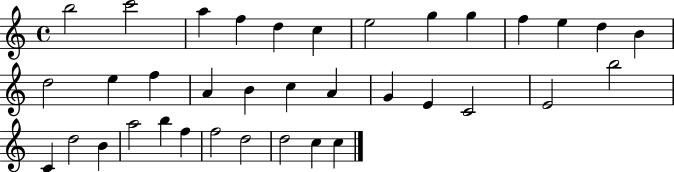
X:1
T:
M:C
L:1/8
K:C
b4 c'4 | a2 f2 d2 c2 | e4 g2 g2 | f2 e2 d2 B2 |
d4 e2 f2 | A2 B2 c2 A2 | G2 E2 C4 | E4 b4 |
C2 d4 B2 | a4 b2 f2 | f4 d4 | d4 c2 c2 |]